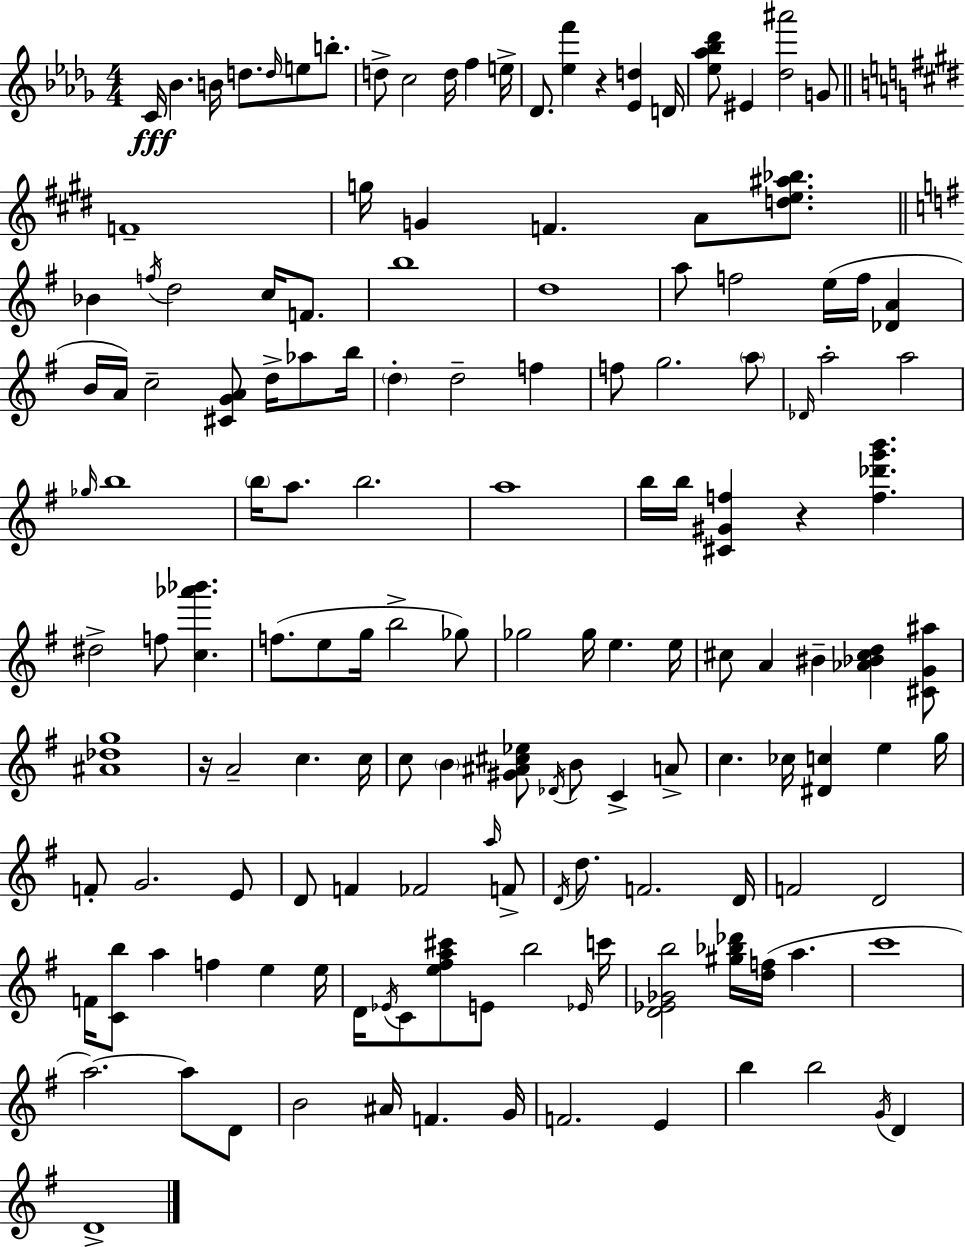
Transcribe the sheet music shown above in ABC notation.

X:1
T:
M:4/4
L:1/8
K:Bbm
!fff!C/2 B3 =B/2 =d3/2 {=d/2} =e .=b3/2 | !accent!=d c4 =d/2 f2 !accent!=e/2 | D3/2 [ef']2 z2 [E=d]2 =D/2 | [eabd'] ^E2 [d^a']4 =G ||
K:E
!tenuto!=F8 | =g/2 =G2 =F3 A [=de^a_b]3/2 ||
K:Em
_B2 {/=f/2} d4 c/2 =F3/2 | b8 | d8 | a =f4 (e/2 =f/2 [_DA]2 |
B/2 A/2) !tenuto!c4 [^CGA] !accent!d/2 _a b/2 | .d2 !tenuto!d4 =f2 | =f g6 a | {_D/2} .a4 a4 |
{_g/2} b8 | b/2 a3/2 b6 | a8 | b/2 b/2 [^C^G=f]2 z2 [=f_d'=g'b']3 |
!accent!^d4 =f [c_a'_b']3 | (=f3/2 e g/2 !accent!b4 _g) | _g4 _g/2 e3 e/2 | ^c A2 !tenuto!^B2 [_A_B^cd]2 [^CG^a] |
[^A_dg]8 | z/2 !tenuto!A4 c3 c/2 | c B2 [^G^A^c_e] {/_D/2} B !accent!=C2 !accent!=A | c3 _c/2 [^D=c]2 e2 g/2 |
.=F G6 E | D =F2 _F4 {a/2} !accent!=F | {/D/2} d3/2 =F6 D/2 | =F4 D4 |
=F/2 [Cb] a2 =f2 e2 e/2 | D/2 {/_E/2} C [=efa^c'] =E b4 {_E/2} =c'/2 | [D_E_Gb]4 [^g_b_d']/2 ([=d=f]/2 a3 | c'8 |
a6-) a D | B4 ^A/2 =F3 G/2 | =F6 E2 | b2 b4 {/G/2} D2 |
!accent!D8 |]